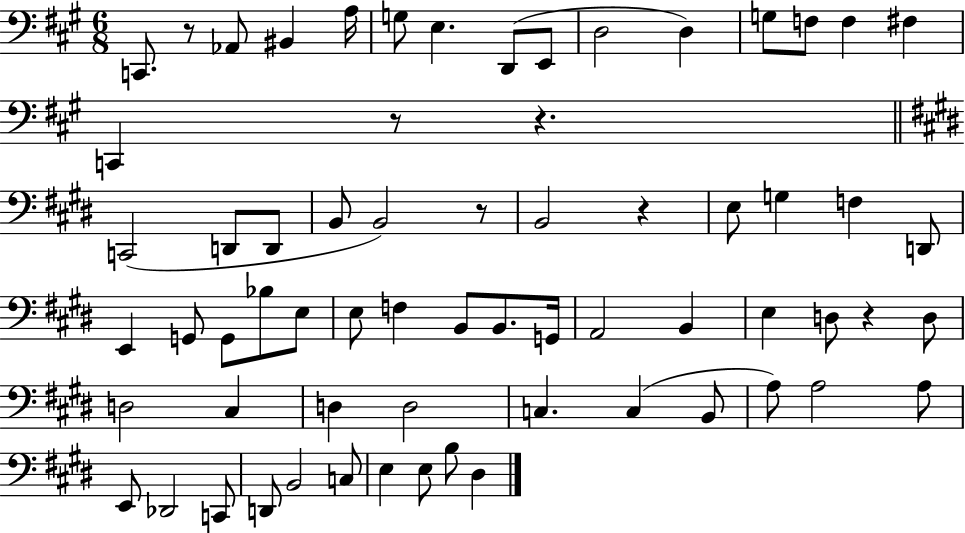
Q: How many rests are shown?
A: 6